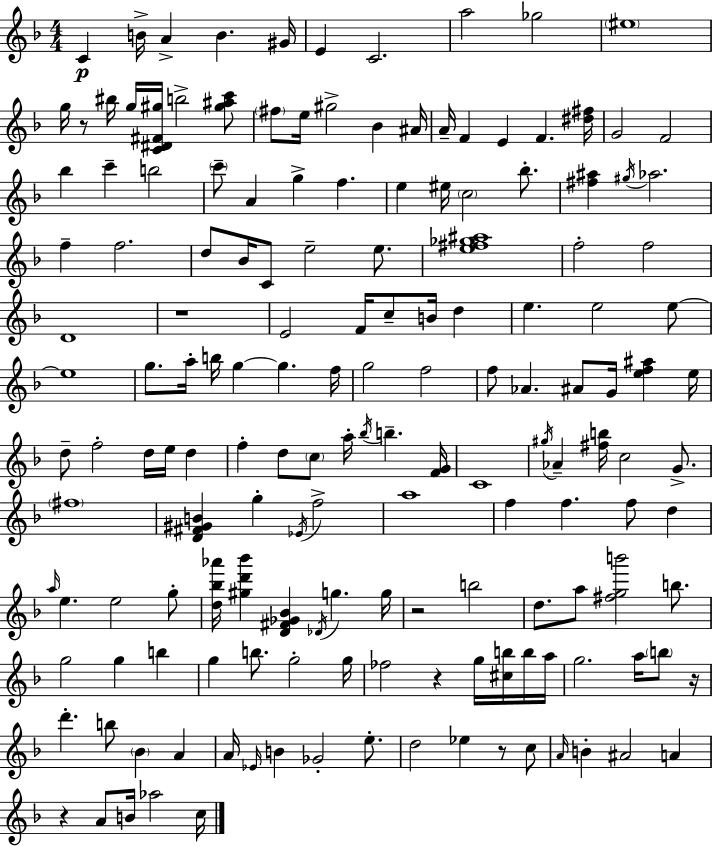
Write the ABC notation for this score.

X:1
T:
M:4/4
L:1/8
K:Dm
!p!C2 !accent!=B/2 !accent!A2 =B3 ^G/2 | E2 C6 | a4 _g4 | ^e8 |
g/2 z ^b/2 g/2 [C^D^F^g]/2 !accent!=b4 [^g^ac'] | ^f e/2 !accent!^g4 B2 ^A/2 | !tenuto!A/2 F2 E2 F3 [^d^f]/2 | G4 F4 |
b2 !tenuto!c'2 =b4 | !tenuto!c' A2 !accent!g2 f3 | e2 ^e/2 c4 .b3/2 | [^f^a]2 {/^g/2} _a6 |
!tenuto!f2 f6 | d B/2 C !tenuto!e4 e3/2 | [e^f_g^a]8 | .f4 f4 |
D8 | z8 | E4 F/2 !tenuto!c =B/2 d2 | e3 e4 e- |
e8 | g3/2 .a/2 =b/2 g2- g3 f/2 | g4 f4 | f _A3 ^A G/2 [ef^a]2 e/2 |
!tenuto!d .f4 d/2 e/2 d2 | .f2 d c .a/2 {/b/2} !tenuto!=b3 [FG]/2 | C8 | {/^g/2} !tenuto!_A2 [^f=b]/2 c4 !accent!=G3/2 |
^f8 | [D^F^G=B]2 .=g2 {/_E/2} !accent!=f4 | a8 | f2 f3 f d2 |
{a/2} e3 e4 .g | [db_a']/2 [^gd'b']2 [D^F_GB]2 {/_D/2} =g3 =g/2 | z4 =b4 | d3/2 a [^fg=b']4 =b3/2 |
g4 g2 =b2 | g2 =b3/2 .g4 g/2 | _f4 z2 g/2 [^c=b]/2 =b/2 a/2 | g6 a/2 =b z/2 |
.d'3 =b _B2 A2 | A/2 {_E/2} =B2 ._G4 .=e3/2 | d4 _e2 z c | {A/2} .=B2 ^A4 =A2 |
z2 A =B/2 _a4 c/2 |]